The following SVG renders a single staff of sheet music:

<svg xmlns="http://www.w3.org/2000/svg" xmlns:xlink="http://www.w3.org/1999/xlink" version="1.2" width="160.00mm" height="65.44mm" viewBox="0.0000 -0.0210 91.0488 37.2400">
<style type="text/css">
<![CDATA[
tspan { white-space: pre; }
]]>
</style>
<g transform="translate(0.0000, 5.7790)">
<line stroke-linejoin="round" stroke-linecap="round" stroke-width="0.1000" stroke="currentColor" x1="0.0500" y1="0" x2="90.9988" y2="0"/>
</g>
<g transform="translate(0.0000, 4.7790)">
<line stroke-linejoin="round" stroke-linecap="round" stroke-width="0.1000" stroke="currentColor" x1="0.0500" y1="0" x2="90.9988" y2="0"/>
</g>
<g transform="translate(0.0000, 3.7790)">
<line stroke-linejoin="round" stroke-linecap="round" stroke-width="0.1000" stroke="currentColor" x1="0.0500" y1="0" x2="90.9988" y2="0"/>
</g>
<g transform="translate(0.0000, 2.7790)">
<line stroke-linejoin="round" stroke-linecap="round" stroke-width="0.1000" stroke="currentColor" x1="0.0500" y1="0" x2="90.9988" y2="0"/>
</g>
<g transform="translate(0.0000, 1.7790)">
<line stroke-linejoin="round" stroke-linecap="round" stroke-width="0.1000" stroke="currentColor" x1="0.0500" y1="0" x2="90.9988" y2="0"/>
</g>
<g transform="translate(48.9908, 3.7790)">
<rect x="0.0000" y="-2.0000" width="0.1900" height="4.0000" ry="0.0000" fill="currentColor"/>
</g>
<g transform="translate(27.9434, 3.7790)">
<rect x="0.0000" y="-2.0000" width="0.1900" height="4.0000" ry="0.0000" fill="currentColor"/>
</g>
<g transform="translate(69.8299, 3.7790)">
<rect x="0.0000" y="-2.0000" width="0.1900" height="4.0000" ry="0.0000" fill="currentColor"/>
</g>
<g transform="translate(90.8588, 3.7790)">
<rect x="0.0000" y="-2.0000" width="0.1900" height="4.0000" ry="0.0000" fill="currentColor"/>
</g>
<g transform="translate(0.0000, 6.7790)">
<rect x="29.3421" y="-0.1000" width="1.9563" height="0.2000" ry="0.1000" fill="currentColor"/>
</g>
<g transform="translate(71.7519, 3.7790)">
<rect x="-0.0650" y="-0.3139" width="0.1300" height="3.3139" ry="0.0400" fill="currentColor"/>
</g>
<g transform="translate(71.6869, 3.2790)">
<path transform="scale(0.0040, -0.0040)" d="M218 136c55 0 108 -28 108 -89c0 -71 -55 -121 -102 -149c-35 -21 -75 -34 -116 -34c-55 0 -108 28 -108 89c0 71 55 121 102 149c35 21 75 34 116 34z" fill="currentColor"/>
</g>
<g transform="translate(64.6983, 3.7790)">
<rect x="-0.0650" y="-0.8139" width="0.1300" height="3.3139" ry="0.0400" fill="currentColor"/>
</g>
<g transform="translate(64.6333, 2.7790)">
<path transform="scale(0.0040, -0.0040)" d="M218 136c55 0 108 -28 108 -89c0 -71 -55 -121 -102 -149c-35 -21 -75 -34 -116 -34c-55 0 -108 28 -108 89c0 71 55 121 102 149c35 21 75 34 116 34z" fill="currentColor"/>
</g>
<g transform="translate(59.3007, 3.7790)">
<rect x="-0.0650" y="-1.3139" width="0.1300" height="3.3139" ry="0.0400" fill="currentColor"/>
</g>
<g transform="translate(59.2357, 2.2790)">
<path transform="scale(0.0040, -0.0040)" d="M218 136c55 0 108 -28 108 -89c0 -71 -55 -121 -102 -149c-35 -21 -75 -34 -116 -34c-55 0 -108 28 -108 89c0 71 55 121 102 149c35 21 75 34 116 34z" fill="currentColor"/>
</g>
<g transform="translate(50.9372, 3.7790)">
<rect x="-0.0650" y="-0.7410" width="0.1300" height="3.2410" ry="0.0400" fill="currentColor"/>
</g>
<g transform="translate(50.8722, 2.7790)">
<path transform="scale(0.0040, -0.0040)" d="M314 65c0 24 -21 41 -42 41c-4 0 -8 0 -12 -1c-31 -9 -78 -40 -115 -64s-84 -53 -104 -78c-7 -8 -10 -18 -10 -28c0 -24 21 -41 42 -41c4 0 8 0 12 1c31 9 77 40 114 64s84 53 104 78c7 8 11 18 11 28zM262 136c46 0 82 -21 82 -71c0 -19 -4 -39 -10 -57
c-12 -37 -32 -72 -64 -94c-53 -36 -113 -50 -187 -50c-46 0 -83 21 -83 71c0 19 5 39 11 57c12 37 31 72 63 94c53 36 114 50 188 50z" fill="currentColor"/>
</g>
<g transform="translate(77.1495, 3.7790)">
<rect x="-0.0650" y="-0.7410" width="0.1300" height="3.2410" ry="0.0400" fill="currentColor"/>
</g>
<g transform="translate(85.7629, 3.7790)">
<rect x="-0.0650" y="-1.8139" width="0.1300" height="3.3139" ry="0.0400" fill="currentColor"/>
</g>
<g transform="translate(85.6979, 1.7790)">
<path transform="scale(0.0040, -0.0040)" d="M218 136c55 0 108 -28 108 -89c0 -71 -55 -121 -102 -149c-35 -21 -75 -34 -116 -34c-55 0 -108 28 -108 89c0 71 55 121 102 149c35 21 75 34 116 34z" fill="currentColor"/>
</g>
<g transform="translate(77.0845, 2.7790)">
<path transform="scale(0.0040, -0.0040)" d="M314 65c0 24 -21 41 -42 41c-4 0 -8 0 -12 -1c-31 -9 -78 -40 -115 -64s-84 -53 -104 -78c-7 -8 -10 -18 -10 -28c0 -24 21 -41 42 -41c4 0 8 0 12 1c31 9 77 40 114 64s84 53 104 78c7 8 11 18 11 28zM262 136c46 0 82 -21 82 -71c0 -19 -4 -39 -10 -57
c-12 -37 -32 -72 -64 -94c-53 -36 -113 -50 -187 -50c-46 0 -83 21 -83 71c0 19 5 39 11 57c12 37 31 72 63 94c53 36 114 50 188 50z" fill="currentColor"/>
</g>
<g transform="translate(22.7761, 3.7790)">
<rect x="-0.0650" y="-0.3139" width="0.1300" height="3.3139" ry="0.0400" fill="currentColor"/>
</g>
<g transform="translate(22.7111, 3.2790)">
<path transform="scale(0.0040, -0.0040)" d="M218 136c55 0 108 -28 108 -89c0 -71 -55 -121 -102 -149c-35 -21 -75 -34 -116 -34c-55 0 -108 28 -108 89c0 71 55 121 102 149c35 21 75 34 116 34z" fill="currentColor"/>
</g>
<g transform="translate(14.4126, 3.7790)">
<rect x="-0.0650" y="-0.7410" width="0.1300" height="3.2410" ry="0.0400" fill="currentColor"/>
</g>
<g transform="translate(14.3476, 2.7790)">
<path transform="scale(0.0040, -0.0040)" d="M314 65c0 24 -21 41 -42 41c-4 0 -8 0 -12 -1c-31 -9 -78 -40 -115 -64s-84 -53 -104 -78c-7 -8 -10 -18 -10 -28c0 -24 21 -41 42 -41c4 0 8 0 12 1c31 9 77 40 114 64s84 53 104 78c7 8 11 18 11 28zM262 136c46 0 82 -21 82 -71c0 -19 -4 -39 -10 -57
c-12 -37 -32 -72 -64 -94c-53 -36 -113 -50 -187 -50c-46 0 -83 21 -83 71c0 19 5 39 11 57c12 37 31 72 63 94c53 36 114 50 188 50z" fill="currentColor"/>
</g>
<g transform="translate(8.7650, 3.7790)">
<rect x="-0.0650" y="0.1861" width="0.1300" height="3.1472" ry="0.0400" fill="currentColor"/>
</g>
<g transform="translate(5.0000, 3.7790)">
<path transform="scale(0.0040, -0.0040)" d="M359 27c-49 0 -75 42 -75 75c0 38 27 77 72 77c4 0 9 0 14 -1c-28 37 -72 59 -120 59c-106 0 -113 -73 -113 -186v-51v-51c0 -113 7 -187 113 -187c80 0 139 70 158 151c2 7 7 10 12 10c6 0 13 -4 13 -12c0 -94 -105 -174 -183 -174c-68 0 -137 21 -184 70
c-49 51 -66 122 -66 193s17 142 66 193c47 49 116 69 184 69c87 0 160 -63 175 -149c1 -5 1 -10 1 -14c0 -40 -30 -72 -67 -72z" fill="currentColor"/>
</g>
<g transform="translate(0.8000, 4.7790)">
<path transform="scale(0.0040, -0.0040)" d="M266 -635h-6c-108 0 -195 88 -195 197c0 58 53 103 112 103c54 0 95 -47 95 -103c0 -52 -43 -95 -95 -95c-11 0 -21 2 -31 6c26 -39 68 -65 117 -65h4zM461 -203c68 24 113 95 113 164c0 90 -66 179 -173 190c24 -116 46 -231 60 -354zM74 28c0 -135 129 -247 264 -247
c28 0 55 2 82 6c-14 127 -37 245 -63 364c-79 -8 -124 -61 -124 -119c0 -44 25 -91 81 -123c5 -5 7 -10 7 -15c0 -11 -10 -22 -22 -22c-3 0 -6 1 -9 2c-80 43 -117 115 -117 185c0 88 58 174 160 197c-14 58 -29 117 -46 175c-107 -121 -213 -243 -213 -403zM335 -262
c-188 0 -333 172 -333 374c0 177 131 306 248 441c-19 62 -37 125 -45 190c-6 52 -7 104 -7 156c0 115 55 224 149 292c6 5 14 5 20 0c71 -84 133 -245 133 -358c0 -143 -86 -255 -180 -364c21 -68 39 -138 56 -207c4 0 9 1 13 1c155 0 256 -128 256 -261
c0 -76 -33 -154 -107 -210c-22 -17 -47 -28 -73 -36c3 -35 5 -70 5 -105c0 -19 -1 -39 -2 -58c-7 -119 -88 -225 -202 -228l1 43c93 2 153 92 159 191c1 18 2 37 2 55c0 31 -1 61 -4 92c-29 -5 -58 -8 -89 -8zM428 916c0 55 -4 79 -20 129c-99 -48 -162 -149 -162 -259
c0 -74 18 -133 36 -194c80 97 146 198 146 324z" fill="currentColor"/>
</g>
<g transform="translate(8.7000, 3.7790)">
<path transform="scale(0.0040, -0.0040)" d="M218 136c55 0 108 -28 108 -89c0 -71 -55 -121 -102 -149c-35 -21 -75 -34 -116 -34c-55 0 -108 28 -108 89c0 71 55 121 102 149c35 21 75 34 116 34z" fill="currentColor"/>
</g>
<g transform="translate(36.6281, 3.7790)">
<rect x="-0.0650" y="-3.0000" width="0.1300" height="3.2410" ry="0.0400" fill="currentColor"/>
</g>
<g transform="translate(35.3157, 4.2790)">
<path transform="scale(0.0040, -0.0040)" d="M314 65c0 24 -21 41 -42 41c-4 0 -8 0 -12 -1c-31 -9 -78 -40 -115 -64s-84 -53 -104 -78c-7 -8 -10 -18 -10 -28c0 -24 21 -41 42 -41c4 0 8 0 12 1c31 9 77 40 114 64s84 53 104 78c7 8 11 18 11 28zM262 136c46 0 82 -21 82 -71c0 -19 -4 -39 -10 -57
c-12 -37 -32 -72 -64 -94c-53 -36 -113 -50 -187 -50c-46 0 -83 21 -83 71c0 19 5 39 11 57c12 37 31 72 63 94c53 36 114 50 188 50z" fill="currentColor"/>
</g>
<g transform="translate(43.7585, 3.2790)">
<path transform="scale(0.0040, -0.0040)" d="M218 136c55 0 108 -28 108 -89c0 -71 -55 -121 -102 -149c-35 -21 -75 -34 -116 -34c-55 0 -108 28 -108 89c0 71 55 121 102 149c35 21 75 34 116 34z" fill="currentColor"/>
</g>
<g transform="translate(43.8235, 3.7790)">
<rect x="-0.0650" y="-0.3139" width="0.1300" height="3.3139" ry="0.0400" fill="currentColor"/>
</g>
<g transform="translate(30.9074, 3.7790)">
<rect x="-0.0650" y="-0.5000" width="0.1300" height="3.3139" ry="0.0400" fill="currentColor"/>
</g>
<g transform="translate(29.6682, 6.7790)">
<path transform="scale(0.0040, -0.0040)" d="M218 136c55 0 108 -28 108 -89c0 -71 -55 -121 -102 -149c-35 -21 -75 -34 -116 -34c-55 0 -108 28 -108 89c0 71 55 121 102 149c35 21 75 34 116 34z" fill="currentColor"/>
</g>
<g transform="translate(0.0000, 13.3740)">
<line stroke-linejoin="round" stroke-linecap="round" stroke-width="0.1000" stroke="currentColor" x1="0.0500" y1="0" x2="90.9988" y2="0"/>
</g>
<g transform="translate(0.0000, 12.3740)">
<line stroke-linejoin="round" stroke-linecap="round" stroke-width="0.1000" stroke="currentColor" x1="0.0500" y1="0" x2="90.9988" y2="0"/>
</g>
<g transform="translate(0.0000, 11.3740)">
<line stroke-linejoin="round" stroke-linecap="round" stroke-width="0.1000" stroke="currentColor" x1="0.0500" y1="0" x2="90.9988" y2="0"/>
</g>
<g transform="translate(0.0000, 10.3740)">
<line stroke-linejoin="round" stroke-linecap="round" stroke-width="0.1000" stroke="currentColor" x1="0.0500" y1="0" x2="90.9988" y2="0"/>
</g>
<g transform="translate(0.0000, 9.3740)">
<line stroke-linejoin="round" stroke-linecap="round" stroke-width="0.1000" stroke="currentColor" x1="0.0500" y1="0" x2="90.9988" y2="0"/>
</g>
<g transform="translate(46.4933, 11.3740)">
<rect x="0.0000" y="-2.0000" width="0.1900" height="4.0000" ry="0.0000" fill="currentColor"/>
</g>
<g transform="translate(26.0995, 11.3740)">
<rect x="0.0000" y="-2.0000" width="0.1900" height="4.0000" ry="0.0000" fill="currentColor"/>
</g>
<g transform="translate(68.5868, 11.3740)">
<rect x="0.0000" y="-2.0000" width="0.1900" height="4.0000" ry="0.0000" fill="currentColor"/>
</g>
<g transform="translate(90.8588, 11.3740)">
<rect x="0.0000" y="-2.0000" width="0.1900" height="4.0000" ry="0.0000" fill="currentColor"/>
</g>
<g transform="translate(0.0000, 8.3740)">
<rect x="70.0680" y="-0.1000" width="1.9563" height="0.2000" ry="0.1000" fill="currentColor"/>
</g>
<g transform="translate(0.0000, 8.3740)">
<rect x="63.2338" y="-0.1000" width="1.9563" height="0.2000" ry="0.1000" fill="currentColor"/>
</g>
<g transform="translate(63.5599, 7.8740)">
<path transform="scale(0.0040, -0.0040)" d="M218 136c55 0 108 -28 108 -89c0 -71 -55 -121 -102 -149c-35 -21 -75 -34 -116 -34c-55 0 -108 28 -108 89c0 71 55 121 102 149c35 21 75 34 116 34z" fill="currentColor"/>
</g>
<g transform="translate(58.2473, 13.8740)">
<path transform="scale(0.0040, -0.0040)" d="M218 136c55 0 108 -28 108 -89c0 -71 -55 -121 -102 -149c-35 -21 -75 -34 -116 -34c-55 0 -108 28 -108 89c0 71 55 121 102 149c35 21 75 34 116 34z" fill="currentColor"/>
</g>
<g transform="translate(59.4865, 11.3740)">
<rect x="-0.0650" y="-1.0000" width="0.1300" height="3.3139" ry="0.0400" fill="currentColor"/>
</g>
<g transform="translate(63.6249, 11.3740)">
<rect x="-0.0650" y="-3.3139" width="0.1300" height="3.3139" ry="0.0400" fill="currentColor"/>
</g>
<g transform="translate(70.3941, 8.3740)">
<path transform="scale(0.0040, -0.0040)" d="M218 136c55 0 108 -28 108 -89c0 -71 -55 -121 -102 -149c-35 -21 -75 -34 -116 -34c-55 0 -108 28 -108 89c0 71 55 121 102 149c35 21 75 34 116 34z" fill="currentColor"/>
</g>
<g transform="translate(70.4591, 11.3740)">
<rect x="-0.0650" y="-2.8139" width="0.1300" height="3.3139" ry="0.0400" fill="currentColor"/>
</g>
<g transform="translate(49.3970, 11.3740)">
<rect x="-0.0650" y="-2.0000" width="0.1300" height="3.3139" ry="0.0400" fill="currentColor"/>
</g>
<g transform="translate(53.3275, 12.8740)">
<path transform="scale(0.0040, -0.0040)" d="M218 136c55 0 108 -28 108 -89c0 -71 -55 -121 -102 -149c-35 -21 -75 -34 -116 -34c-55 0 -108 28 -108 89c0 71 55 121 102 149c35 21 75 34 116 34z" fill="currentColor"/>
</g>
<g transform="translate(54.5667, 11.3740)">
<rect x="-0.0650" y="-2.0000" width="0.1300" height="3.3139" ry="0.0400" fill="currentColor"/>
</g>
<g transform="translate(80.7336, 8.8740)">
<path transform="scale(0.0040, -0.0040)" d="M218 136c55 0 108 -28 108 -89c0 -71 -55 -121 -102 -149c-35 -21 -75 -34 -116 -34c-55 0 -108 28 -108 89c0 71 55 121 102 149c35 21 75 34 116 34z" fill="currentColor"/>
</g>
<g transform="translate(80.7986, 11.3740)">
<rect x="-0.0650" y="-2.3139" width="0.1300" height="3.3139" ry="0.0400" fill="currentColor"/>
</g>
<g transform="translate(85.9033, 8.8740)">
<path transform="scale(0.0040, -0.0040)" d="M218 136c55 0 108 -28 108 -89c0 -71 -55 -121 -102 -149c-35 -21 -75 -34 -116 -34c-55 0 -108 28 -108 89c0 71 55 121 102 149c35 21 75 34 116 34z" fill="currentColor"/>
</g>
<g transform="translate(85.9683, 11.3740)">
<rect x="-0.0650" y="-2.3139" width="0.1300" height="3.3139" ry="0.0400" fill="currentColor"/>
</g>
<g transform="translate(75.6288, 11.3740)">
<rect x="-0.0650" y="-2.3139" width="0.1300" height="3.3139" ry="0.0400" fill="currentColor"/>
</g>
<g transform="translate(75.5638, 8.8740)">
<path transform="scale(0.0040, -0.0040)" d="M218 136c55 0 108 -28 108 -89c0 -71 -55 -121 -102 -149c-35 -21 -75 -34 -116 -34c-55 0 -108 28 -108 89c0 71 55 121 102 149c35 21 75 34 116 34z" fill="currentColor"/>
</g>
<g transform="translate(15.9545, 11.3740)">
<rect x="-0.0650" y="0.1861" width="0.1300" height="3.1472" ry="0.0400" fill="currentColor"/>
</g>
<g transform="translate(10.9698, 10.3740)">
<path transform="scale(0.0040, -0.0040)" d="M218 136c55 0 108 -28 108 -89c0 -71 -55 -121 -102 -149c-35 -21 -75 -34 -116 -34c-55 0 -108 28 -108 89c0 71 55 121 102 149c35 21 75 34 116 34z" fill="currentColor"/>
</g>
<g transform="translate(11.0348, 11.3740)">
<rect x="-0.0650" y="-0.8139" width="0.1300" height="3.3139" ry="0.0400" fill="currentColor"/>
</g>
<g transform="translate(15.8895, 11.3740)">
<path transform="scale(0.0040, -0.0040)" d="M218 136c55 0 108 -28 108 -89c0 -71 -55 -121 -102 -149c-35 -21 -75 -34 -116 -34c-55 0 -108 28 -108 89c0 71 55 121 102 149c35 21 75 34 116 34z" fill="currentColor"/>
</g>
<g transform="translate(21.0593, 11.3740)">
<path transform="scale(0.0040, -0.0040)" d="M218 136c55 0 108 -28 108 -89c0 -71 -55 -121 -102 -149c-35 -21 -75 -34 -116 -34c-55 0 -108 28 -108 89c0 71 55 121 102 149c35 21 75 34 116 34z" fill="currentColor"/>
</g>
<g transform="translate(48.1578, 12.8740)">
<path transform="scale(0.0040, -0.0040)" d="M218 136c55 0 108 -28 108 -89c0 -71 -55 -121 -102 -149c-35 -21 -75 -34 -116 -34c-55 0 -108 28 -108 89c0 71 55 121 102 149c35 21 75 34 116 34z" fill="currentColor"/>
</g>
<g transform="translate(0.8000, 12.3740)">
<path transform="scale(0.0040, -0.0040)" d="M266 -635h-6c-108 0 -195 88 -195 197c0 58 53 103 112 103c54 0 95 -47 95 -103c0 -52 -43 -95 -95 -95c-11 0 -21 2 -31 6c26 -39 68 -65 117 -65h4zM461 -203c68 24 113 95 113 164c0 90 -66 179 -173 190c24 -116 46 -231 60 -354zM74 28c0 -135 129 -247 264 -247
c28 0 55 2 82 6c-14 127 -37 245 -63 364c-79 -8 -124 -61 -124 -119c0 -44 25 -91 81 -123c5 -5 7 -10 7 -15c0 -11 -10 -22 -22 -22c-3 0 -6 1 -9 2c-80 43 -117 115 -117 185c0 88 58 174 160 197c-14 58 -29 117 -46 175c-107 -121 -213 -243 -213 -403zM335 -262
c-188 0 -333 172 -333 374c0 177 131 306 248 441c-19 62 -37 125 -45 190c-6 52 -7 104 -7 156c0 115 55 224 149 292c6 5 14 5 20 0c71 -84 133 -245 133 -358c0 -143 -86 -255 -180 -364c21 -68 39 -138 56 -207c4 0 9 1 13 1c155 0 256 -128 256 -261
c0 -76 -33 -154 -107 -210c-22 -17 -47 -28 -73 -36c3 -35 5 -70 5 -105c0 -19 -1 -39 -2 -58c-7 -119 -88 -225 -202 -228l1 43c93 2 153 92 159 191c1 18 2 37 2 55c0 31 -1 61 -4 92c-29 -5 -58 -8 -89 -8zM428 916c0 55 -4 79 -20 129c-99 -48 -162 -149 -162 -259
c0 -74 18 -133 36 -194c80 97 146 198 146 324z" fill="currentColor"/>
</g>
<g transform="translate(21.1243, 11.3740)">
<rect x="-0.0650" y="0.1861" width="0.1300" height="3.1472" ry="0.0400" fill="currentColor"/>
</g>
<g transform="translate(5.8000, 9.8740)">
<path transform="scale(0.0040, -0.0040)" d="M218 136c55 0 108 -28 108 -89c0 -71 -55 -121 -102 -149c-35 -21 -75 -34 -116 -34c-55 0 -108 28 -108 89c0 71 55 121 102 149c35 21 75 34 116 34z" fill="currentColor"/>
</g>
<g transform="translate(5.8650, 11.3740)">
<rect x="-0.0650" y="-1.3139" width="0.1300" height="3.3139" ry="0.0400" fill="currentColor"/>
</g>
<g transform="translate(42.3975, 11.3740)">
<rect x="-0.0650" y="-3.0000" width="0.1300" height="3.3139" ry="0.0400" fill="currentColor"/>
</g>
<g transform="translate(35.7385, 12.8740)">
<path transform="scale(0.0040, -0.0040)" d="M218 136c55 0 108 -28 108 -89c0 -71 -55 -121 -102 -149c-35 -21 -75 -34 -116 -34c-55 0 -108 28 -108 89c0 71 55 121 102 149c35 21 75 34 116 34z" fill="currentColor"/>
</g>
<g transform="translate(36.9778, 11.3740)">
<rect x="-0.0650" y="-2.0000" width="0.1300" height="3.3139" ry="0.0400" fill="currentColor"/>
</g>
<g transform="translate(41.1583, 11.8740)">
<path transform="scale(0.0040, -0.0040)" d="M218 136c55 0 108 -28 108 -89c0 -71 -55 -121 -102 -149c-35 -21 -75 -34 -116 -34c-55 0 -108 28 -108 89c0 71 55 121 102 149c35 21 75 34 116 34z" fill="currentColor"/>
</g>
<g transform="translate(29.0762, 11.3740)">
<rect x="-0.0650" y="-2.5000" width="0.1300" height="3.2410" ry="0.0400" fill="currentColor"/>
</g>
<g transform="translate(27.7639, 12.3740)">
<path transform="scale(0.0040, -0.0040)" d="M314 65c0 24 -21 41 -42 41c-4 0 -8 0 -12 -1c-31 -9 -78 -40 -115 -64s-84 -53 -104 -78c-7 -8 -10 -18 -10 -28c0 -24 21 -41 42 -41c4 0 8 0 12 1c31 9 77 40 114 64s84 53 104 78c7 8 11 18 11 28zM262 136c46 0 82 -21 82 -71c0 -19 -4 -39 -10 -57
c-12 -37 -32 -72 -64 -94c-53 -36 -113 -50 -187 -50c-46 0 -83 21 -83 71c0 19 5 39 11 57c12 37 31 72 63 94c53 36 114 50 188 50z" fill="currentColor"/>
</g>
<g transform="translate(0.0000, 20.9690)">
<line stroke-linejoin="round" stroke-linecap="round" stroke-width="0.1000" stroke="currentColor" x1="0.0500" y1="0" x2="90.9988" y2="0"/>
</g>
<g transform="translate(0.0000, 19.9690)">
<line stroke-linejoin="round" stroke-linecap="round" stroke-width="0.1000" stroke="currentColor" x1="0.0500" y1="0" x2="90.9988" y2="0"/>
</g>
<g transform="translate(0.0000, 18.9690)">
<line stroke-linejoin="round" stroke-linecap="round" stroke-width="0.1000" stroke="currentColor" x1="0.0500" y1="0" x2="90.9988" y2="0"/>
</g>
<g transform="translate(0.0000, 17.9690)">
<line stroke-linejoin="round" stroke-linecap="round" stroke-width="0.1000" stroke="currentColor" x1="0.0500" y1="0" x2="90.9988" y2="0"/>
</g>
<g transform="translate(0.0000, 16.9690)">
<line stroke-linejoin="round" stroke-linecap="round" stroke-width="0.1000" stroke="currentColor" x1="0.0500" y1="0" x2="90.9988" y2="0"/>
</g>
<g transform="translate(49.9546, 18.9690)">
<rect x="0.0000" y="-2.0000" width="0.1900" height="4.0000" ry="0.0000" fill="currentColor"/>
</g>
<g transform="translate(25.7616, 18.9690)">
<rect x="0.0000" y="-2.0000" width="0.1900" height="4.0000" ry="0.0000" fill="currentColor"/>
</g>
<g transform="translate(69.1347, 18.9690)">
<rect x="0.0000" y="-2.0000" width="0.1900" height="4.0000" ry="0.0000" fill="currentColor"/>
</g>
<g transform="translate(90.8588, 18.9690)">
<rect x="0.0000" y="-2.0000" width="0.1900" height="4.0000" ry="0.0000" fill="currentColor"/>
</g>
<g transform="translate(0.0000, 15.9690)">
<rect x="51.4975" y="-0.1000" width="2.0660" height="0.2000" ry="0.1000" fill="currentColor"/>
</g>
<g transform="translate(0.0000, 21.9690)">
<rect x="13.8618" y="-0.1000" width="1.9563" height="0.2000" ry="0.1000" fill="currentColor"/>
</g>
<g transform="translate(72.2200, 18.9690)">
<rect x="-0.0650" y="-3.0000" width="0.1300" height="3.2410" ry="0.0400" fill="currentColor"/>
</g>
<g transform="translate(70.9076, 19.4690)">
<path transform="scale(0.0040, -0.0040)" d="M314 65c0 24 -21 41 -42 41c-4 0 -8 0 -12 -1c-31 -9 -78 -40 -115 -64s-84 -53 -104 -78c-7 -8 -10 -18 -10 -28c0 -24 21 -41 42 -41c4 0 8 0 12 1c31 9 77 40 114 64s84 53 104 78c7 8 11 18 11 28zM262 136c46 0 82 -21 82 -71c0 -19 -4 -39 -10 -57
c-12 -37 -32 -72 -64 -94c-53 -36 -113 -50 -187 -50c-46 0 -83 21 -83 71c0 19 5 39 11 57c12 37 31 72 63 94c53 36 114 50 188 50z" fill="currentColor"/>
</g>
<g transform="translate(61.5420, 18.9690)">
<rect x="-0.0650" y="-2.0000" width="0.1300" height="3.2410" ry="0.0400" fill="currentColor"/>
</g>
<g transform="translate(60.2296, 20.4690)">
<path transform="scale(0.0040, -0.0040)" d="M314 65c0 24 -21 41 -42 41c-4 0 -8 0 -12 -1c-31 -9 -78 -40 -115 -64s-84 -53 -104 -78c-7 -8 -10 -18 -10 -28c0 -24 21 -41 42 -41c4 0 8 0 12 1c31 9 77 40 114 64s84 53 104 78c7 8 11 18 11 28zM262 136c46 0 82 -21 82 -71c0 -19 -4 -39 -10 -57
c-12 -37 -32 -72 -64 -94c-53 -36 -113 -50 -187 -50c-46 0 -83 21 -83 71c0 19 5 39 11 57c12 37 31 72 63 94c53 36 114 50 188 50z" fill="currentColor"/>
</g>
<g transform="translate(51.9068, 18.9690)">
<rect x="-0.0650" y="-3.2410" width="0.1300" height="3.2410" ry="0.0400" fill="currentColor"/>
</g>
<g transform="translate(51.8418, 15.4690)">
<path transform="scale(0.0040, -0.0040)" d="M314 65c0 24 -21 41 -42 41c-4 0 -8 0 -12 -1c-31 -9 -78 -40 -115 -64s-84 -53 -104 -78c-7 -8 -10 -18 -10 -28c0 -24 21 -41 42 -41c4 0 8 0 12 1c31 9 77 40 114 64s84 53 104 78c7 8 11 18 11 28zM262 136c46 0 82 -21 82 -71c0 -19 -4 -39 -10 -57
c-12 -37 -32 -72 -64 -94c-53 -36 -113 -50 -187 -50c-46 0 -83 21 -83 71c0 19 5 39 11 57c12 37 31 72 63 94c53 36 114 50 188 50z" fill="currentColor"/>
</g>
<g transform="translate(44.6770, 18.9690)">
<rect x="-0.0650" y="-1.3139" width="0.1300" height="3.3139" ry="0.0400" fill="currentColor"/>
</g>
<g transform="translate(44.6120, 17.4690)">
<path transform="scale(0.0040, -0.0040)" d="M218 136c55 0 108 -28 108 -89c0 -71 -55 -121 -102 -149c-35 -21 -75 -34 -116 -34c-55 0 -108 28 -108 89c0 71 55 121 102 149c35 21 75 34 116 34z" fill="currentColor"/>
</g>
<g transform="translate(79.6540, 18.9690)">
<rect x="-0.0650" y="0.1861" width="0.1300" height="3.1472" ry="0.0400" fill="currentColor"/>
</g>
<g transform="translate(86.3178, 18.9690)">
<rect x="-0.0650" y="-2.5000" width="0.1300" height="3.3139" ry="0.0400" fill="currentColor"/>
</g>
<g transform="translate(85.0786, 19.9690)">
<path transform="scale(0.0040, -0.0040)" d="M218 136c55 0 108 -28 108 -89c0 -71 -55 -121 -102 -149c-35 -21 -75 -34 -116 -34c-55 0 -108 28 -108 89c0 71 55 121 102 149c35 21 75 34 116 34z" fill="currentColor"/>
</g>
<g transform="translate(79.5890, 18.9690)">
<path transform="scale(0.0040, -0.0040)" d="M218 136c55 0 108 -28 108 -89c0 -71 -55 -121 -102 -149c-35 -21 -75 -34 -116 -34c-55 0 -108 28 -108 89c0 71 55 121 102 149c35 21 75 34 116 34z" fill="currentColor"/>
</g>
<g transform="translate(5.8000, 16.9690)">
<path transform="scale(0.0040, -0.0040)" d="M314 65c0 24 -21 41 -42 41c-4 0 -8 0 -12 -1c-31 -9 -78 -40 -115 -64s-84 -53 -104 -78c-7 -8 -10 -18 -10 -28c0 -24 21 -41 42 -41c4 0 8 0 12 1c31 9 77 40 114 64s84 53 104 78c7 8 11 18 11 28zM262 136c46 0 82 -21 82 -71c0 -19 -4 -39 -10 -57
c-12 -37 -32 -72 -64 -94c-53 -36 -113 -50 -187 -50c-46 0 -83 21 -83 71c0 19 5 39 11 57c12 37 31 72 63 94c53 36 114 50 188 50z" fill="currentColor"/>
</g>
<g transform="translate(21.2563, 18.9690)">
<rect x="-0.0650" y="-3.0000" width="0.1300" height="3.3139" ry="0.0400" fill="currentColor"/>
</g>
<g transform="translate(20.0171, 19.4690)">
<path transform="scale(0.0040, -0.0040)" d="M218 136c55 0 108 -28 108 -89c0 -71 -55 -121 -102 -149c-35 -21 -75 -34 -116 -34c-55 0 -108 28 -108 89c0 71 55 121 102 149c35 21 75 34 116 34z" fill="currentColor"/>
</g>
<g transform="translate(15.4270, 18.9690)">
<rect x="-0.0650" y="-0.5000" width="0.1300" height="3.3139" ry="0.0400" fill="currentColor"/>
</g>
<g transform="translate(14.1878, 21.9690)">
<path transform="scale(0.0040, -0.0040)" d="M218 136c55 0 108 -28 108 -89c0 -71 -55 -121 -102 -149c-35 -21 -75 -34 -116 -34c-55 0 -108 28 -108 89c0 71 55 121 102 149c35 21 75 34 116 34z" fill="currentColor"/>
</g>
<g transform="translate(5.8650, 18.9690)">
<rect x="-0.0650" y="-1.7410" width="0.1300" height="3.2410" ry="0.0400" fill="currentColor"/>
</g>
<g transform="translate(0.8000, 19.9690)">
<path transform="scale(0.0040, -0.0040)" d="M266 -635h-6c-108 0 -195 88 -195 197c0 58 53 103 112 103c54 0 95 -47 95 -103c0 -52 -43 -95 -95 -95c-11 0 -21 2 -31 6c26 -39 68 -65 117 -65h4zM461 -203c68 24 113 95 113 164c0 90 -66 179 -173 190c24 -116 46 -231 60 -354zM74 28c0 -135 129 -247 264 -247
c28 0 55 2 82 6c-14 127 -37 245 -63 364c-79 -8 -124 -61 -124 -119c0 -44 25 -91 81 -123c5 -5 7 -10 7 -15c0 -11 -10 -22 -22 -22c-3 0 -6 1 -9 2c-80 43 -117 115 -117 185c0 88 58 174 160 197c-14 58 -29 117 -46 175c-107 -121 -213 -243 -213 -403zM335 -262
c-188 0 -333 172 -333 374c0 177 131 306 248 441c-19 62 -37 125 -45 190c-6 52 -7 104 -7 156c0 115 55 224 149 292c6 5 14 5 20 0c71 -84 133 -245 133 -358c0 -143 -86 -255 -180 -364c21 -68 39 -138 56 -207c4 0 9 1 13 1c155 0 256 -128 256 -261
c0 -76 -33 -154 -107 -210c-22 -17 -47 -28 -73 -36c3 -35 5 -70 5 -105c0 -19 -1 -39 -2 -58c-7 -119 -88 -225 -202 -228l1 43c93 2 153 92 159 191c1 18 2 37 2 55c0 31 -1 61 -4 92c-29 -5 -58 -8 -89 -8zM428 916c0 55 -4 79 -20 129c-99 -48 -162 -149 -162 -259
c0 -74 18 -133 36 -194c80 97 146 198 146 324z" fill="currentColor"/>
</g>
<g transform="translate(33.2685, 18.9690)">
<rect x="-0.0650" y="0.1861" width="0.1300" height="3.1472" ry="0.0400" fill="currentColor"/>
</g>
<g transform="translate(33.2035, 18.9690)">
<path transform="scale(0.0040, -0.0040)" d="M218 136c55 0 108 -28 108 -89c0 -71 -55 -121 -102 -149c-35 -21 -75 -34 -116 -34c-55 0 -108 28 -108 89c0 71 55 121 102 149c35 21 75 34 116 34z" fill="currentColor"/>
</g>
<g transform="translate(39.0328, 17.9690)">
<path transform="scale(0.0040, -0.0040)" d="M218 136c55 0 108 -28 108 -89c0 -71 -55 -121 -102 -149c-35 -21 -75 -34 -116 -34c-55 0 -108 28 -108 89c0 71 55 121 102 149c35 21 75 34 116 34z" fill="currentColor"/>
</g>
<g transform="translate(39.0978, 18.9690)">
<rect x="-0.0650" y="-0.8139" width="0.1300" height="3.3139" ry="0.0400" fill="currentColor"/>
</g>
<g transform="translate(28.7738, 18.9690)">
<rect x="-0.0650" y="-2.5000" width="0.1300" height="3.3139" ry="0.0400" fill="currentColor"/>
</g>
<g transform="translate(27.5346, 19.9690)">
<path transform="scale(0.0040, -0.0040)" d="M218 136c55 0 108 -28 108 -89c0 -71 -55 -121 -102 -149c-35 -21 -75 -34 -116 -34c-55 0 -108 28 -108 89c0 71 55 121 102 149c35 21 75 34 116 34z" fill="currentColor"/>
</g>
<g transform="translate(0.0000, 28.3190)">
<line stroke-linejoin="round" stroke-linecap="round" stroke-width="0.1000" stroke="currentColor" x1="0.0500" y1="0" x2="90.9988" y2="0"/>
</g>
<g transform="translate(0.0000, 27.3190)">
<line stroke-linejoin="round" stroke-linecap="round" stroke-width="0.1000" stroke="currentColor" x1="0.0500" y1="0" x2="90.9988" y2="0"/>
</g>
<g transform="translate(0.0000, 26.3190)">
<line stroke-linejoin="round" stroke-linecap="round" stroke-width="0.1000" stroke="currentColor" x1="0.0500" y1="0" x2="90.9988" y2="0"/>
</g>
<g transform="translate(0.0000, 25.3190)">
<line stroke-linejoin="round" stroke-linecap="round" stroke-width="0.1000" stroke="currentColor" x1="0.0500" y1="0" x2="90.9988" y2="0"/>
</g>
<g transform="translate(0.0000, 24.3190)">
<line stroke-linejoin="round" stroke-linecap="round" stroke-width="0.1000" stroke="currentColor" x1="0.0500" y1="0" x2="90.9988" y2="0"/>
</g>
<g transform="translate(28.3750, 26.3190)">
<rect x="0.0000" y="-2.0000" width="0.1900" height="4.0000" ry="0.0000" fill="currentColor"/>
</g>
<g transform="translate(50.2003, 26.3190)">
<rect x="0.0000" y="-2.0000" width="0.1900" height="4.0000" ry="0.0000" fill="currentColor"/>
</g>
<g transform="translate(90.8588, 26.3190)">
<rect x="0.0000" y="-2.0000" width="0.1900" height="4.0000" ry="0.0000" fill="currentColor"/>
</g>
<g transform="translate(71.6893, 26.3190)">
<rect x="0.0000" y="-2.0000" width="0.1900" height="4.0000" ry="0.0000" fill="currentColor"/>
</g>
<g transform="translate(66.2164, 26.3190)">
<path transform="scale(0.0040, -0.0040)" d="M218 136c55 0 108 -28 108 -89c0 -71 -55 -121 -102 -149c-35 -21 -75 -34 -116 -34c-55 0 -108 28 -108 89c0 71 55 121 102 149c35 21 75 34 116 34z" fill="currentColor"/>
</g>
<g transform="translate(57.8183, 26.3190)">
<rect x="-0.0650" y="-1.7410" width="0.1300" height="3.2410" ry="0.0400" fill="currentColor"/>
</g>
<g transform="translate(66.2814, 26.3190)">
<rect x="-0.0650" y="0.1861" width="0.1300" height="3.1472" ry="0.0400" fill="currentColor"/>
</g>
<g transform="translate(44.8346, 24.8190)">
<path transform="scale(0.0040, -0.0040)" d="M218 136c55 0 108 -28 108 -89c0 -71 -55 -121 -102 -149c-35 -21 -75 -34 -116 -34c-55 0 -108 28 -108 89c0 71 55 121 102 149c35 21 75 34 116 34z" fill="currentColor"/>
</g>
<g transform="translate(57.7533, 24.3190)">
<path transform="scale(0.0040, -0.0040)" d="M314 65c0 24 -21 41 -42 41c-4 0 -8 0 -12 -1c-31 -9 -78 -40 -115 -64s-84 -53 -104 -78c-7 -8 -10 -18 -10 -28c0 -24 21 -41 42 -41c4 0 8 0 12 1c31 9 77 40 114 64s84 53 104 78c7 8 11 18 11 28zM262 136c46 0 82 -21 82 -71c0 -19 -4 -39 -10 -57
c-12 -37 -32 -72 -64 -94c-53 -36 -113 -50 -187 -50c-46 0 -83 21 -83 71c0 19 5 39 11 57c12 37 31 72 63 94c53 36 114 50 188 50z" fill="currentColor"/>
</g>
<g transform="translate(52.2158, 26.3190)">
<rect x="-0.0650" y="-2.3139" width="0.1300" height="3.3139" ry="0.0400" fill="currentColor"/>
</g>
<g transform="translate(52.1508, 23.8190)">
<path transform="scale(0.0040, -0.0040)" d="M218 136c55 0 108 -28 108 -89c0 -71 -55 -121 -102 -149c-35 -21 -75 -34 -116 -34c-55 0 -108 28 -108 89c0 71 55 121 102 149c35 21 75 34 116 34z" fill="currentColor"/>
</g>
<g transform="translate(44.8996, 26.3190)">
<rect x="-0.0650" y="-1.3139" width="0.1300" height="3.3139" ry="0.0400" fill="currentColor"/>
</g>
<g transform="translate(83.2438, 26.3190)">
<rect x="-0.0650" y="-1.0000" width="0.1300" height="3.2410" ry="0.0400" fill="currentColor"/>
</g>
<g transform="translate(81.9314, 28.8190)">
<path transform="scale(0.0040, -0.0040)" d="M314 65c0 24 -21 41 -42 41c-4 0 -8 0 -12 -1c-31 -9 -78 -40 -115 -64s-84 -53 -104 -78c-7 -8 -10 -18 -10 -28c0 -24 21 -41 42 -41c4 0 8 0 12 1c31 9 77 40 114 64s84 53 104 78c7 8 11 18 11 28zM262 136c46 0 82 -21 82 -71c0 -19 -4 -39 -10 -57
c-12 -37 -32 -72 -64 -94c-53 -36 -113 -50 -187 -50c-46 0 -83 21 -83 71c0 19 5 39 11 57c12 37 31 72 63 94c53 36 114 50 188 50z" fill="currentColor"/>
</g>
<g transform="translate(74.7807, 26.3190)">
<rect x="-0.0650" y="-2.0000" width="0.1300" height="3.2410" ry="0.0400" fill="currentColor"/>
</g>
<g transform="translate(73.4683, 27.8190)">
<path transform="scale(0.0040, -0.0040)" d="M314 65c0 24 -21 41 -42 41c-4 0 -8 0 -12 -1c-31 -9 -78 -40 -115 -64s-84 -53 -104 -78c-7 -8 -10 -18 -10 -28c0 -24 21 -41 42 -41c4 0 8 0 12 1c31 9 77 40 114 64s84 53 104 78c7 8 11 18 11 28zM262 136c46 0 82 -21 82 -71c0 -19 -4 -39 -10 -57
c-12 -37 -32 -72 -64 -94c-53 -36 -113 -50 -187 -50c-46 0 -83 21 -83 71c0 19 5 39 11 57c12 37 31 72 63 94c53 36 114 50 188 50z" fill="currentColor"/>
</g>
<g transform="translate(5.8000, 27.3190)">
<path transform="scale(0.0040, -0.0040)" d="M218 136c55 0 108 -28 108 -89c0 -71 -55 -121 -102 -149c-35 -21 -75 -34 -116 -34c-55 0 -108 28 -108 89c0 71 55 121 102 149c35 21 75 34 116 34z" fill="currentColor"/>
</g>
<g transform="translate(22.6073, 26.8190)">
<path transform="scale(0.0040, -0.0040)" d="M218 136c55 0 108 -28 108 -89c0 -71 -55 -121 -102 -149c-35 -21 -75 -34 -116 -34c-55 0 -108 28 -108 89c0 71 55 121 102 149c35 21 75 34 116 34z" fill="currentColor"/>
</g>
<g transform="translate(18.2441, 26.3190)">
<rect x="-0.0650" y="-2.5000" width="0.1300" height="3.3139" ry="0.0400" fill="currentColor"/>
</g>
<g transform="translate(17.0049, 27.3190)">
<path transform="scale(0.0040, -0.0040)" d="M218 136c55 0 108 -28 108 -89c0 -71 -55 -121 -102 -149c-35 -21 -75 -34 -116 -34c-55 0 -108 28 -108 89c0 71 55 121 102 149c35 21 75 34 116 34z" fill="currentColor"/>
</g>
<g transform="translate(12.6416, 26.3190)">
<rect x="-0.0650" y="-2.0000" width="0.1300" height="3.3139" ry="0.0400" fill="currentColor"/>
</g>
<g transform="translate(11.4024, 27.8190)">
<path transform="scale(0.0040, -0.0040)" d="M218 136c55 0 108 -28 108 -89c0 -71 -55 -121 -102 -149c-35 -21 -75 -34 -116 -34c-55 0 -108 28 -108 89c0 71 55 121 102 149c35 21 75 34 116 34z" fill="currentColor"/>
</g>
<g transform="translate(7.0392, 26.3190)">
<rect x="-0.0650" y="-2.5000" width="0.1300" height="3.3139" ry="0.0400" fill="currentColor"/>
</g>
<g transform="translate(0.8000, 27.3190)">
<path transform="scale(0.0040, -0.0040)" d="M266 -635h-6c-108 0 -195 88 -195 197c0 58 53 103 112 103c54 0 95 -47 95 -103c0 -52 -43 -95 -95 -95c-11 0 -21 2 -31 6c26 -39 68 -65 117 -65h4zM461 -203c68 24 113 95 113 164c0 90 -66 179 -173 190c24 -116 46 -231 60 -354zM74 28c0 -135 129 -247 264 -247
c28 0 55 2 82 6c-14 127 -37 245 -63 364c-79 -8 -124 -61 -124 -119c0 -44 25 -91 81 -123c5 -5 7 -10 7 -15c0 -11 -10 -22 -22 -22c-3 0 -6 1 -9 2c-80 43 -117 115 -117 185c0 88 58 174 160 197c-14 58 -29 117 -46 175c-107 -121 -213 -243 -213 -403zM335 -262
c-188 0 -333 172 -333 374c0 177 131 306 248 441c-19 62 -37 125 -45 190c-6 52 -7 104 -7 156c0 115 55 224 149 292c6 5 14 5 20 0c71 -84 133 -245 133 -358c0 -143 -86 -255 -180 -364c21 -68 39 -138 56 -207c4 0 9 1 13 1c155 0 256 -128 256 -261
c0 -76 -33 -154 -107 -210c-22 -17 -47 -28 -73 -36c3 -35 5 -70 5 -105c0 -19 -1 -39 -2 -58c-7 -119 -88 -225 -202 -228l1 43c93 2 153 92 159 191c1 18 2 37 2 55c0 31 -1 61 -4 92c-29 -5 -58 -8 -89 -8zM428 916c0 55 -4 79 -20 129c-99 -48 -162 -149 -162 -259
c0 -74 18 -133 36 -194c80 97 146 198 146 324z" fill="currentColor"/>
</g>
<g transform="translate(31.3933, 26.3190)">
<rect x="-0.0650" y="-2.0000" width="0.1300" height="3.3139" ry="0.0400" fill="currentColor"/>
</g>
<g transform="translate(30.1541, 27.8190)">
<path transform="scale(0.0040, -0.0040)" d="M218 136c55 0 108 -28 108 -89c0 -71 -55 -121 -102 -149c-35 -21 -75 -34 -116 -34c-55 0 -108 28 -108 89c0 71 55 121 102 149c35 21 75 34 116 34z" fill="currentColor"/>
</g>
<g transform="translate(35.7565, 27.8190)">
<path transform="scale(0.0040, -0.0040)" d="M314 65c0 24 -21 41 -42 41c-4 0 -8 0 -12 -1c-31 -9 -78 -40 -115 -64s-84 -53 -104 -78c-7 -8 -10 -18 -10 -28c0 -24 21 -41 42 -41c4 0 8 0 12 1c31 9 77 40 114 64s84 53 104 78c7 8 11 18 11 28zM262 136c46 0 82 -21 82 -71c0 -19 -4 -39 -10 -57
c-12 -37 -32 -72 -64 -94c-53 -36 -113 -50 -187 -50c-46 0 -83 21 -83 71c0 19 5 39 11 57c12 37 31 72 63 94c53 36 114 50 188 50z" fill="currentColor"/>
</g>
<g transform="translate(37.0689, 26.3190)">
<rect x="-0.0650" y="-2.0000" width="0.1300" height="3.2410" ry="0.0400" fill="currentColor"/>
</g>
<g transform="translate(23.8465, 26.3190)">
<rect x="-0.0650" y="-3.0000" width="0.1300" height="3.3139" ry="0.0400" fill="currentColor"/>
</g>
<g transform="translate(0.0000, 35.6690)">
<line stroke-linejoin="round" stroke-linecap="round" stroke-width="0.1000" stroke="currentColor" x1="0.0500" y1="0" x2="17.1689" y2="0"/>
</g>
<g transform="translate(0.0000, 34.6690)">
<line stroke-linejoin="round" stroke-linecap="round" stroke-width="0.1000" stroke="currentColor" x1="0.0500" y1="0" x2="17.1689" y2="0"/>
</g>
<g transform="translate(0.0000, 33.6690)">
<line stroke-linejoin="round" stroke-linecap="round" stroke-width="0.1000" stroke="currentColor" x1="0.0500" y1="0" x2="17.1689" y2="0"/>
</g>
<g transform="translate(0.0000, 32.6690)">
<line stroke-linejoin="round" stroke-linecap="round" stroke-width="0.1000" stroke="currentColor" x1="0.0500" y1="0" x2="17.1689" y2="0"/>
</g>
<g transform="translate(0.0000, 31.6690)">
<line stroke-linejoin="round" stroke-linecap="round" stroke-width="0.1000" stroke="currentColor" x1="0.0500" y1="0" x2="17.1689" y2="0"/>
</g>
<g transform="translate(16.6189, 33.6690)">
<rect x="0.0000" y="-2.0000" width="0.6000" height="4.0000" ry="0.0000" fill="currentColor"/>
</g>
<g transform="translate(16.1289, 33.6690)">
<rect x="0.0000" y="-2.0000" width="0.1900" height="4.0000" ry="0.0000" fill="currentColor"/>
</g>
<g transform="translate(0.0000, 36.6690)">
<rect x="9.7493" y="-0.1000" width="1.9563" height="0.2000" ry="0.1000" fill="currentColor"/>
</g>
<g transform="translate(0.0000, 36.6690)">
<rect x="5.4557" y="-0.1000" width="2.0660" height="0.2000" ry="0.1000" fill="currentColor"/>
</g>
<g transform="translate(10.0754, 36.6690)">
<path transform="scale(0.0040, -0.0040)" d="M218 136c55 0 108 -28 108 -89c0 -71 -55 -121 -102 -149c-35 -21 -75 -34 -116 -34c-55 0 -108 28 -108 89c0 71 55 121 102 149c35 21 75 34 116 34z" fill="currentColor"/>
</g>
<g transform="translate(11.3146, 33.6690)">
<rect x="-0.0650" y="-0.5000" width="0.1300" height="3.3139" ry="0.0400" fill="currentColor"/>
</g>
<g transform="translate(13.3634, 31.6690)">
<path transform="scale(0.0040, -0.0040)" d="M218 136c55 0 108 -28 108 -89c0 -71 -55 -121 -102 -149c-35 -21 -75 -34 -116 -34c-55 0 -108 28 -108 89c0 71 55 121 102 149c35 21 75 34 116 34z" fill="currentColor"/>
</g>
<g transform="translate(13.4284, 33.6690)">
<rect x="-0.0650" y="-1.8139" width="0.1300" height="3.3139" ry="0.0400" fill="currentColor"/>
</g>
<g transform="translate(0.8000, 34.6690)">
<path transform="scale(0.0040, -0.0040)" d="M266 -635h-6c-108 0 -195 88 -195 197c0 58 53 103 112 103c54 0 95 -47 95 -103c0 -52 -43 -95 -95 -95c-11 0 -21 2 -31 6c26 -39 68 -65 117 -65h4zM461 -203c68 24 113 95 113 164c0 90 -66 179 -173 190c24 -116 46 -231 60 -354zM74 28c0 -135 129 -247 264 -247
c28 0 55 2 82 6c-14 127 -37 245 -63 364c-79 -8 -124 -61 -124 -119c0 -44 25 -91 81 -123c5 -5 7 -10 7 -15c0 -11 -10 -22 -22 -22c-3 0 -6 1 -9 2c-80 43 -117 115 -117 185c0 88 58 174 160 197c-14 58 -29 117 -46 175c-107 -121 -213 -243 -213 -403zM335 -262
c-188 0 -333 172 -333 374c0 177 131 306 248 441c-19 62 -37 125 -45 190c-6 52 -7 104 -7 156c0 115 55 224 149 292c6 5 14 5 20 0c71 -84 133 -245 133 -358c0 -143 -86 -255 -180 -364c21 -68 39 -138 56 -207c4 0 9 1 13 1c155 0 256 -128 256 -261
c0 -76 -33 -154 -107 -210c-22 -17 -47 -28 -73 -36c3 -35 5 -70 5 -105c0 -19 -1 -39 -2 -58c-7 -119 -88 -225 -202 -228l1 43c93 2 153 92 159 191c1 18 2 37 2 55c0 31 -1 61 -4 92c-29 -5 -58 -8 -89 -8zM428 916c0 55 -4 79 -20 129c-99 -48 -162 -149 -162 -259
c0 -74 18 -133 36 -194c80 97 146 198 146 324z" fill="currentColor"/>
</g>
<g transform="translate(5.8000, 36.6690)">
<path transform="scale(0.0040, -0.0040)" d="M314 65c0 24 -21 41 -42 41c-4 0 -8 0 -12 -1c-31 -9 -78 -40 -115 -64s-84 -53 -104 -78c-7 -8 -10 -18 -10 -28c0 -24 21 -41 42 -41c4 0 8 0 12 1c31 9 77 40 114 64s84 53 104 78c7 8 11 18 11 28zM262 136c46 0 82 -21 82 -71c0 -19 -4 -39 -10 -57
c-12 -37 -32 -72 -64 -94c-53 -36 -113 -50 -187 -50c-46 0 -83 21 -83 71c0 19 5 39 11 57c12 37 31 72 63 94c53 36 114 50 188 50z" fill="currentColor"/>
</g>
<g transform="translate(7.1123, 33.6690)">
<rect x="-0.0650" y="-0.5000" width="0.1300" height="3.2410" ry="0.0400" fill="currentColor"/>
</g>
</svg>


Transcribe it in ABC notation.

X:1
T:
M:C
L:1/8
K:C
B2 d4 c2 | C2 A4 c2 | d4 e2 d2 | c2 d4 f2 |
e2 d2 B2 B2 | G4 F2 A2 | F2 F2 D2 b2 | a2 g2 g2 g2 |
f4 C2 A2 | G2 B2 d2 e2 | b4 F4 | A4 B2 G2 |
G2 F2 G2 A2 | F2 F4 e2 | g2 f4 B2 | F4 D4 |
C4 C2 f2 |]